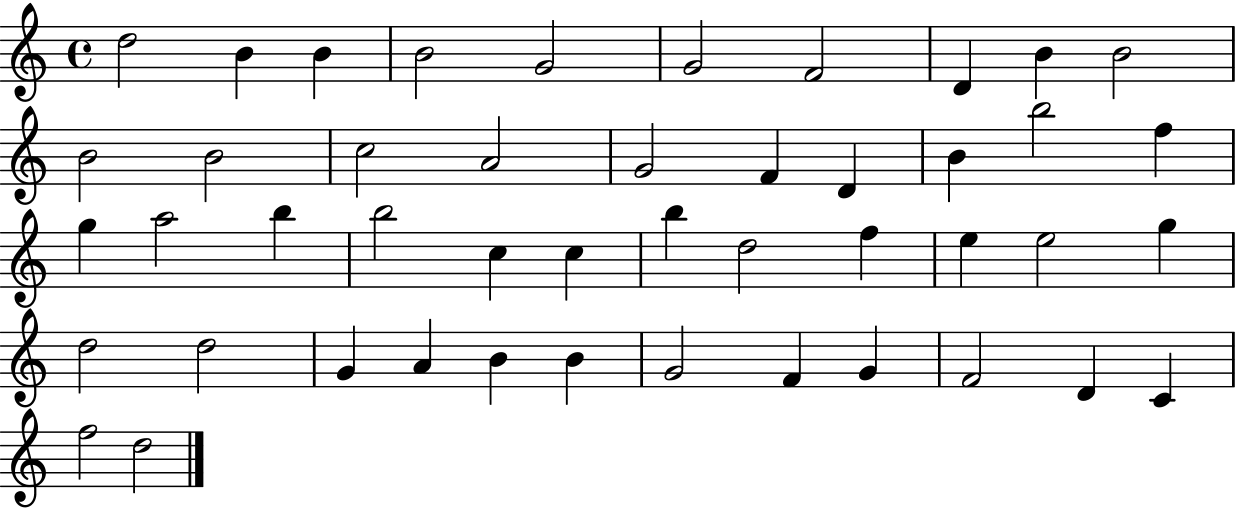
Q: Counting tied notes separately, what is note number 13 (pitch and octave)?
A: C5